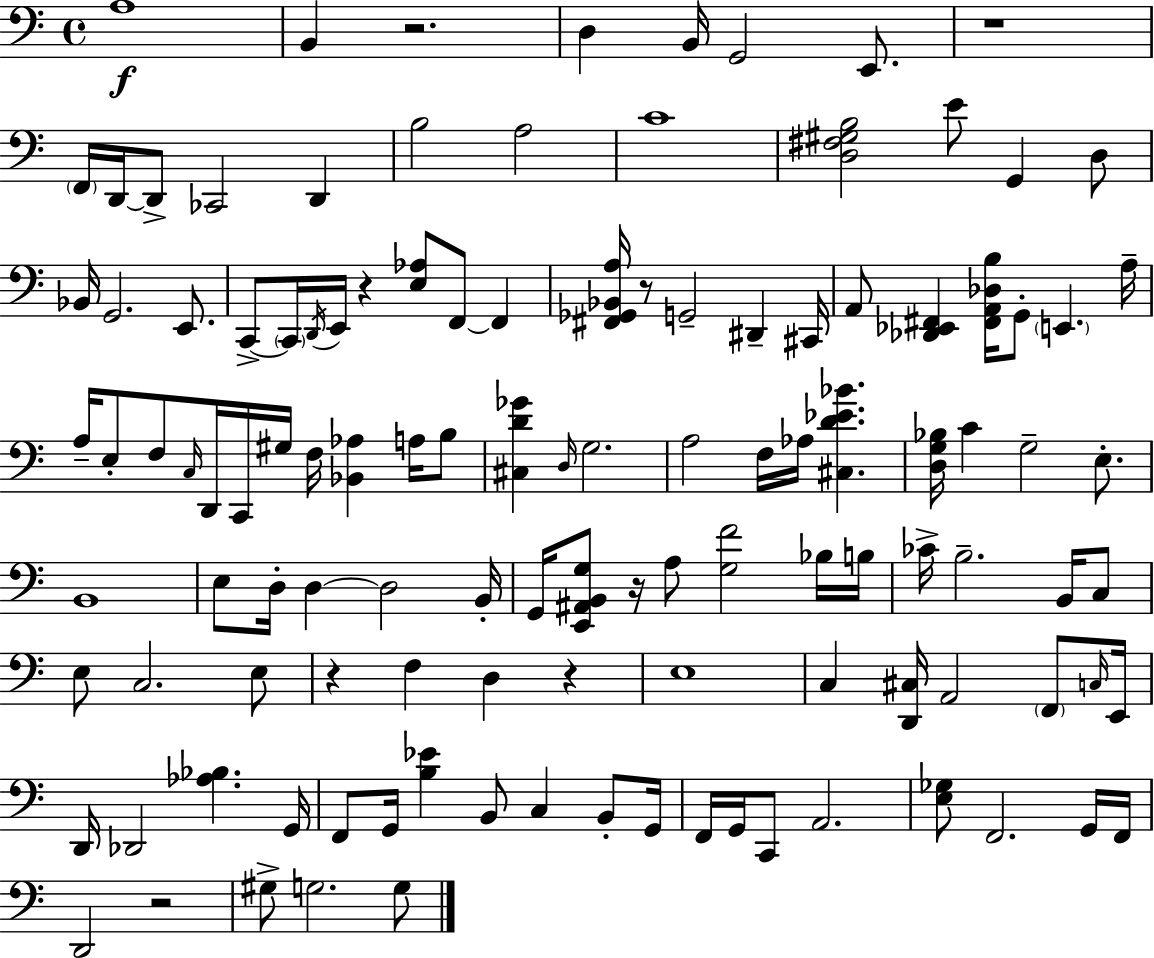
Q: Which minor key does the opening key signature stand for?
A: A minor